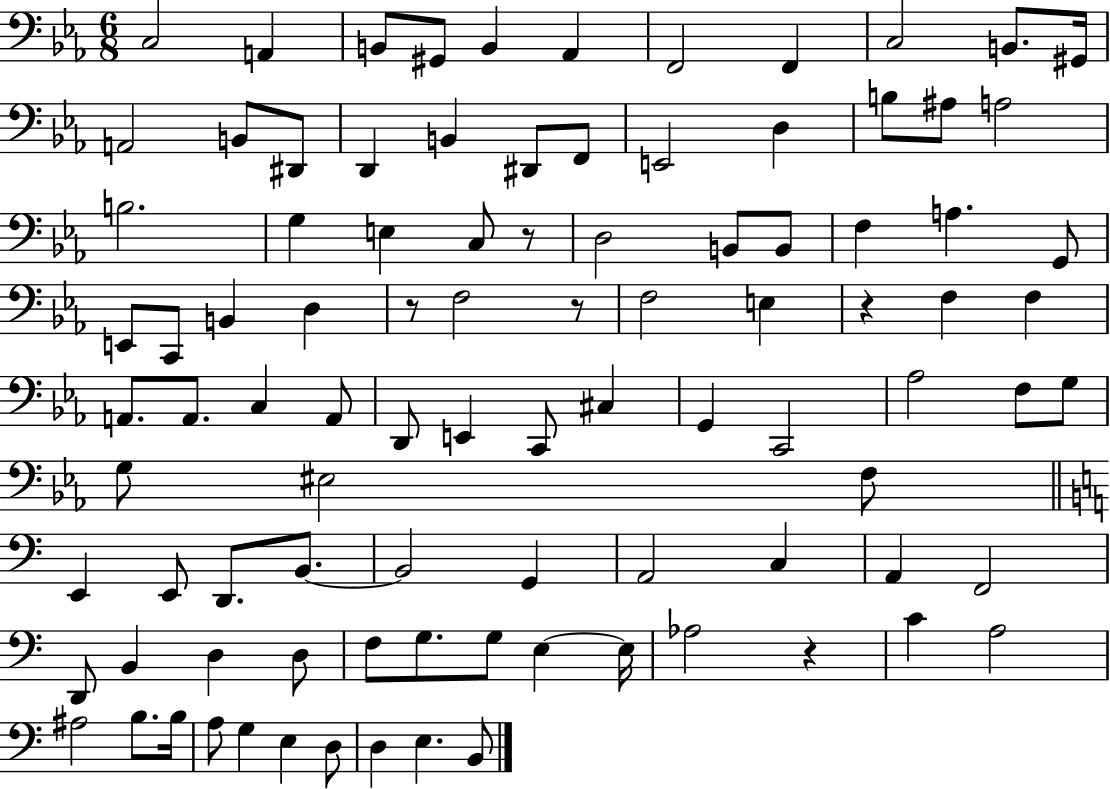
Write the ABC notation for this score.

X:1
T:
M:6/8
L:1/8
K:Eb clef=bass
C,4 =A,,2 | =B,, ^G,, =B,,2 A,,2 | F,,4 F,,2 | C,4 =B,,3/2 ^G,,/2 |
=A,,4 =B,, ^D,, | D,,2 =B,,2 ^D,, F,, | =E,,4 D,2 | =B, ^A, =A,4 |
=B,6 | G,2 =E,2 C, z | D,4 =B,, =B,, | F,2 =A,3 G,, |
=E,, C,, =B,,2 D,2 | z F,4 z | F,4 =E,2 | z2 F,2 F,2 |
=A,,3/2 =A,,3/2 C,2 =A,, | D,, =E,,2 C,, ^C,2 | G,,2 C,,4 | A,4 F, G, |
G, ^E,4 F, ||
K:Am clef=bass
E,,2 E,, D,,3/2 B,,3/2- | B,,4 G,,2 | A,,4 C,2 | A,,2 F,,4 |
D,, B,,2 D,2 D, | F, G,3/2 G, E,2- E,/2 | _A,4 z2 | C2 A,4 |
^A,4 B,3/2 B,/2 | A, G,2 E,2 D, | D,2 E,3 B,, |]